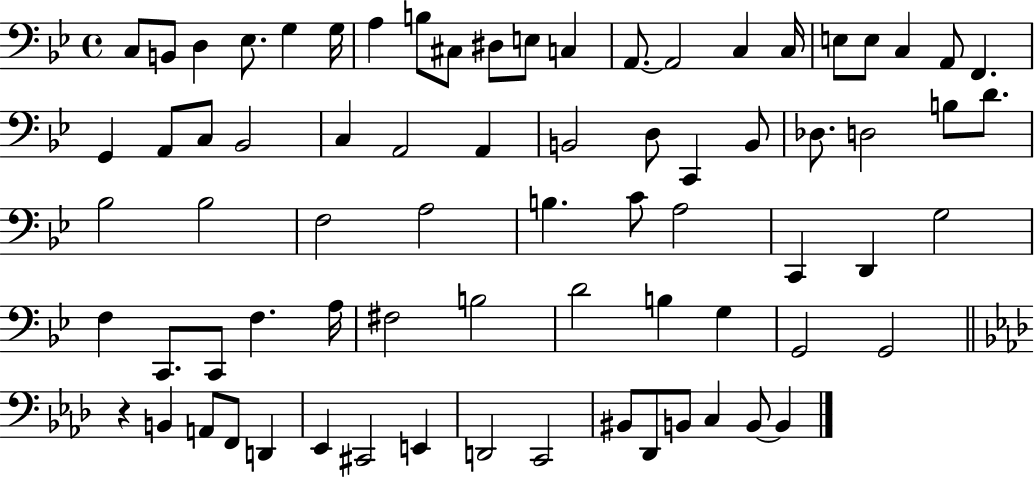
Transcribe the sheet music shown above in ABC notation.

X:1
T:
M:C
L:1/8
K:Bb clef=bass
C, =B,, D,2 E,3/2 G,2 G,/2 | A,2 =B, ^C, ^D, =E, =C,2 | A,,3/2- A,,4 C,2 C,/2 | =E, =E, C,2 A,, F,,3 |
G,,2 A,, C, B,,4 | C,2 A,,4 A,,2 | =B,,4 D, C,,2 =B,, | _D,3/2 =D,4 =B, =D3/2 |
B,4 B,4 | F,4 A,4 | =B,3 C A,4 | C,,2 D,,2 G,4 |
F,2 C,,3/2 C,, F,3 A,/2 | ^F,4 =B,4 | D4 =B,2 G,2 | G,,4 G,,4 ||
K:Fm clef=bass
z2 =B,,2 =A,, F,, =D,,2 | E,,2 ^C,,4 =E,,2 | =D,,4 C,,4 | ^B,, D,, =B,, C,2 =B,,- =B,,2 |]